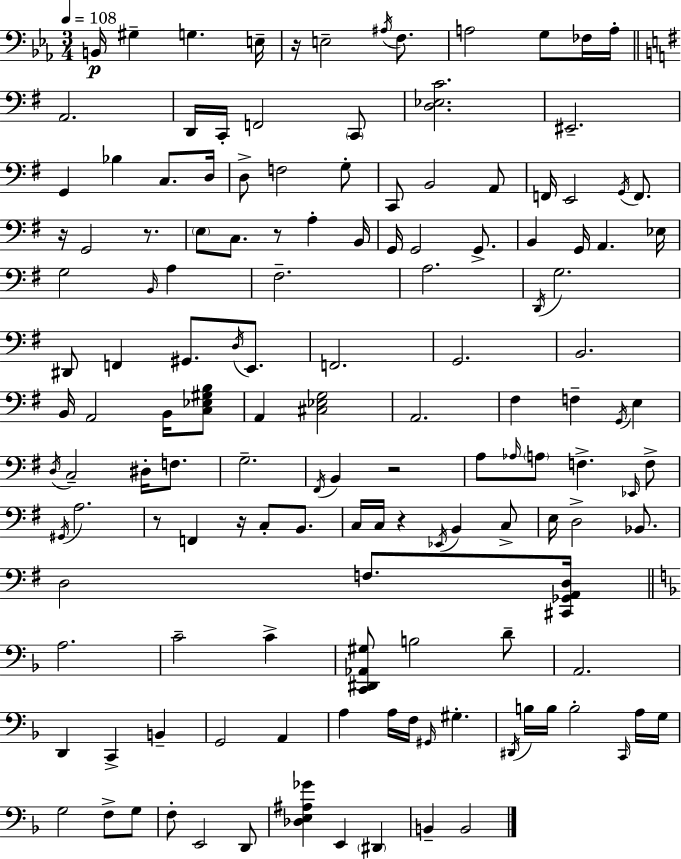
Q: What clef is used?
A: bass